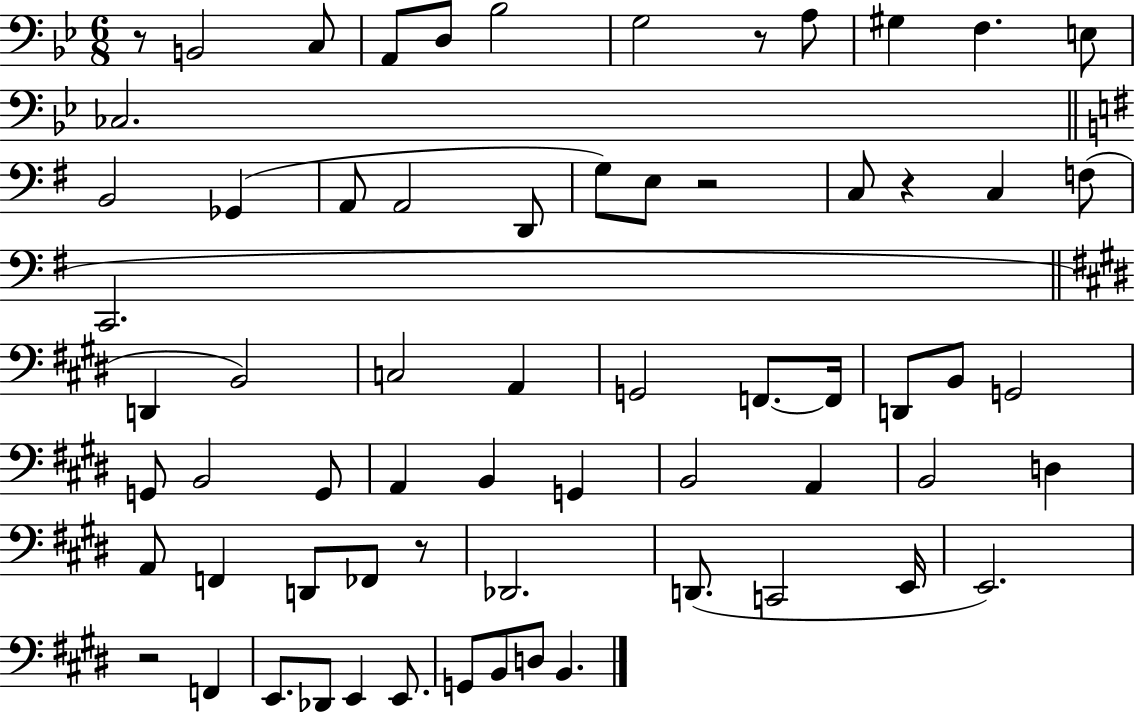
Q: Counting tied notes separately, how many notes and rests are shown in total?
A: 66